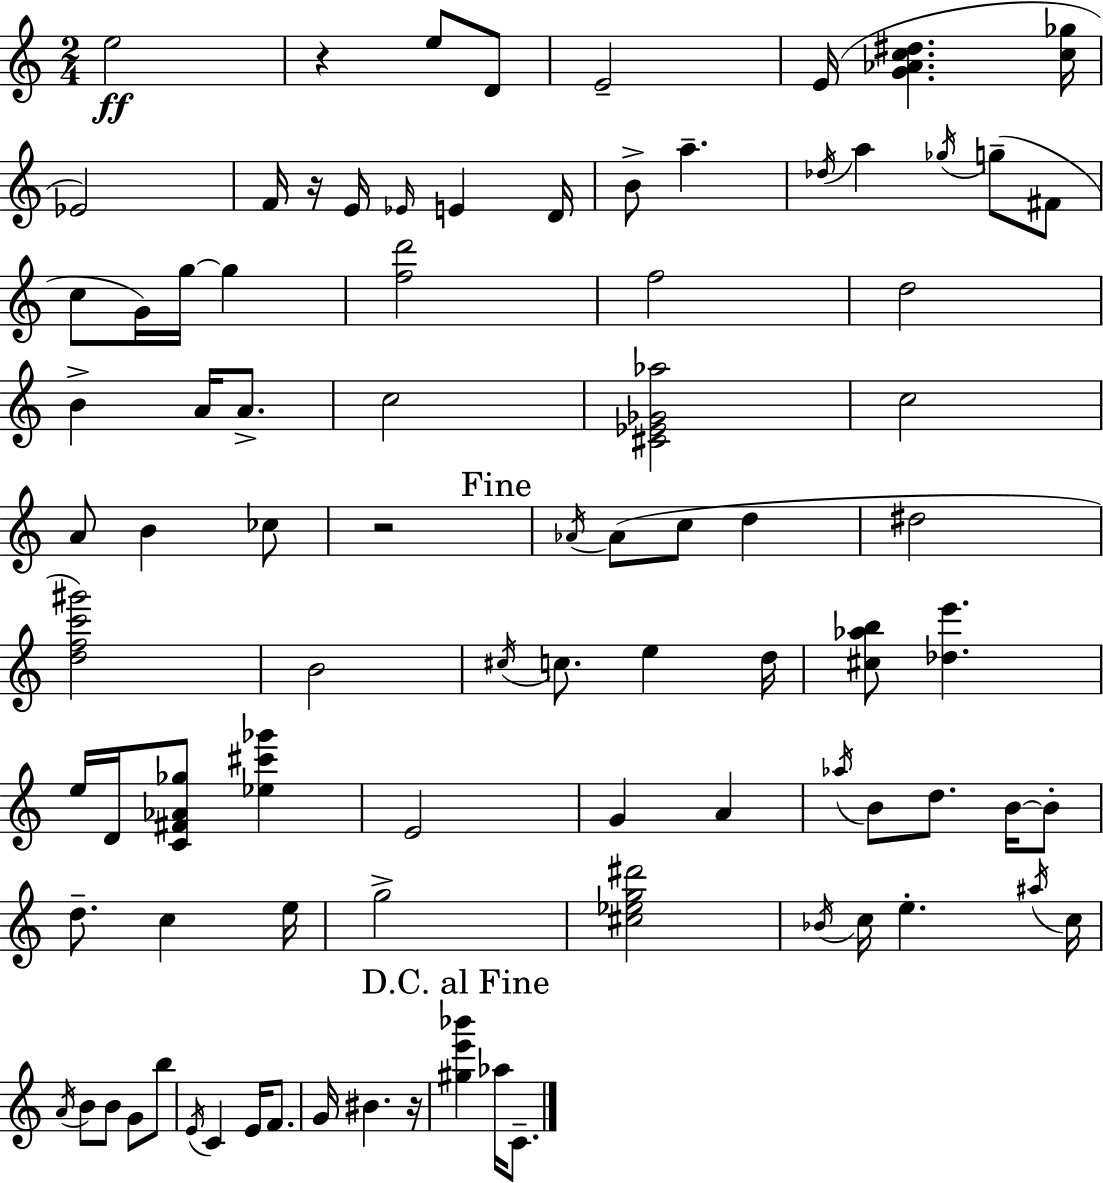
{
  \clef treble
  \numericTimeSignature
  \time 2/4
  \key c \major
  e''2\ff | r4 e''8 d'8 | e'2-- | e'16( <g' aes' c'' dis''>4. <c'' ges''>16 | \break ees'2) | f'16 r16 e'16 \grace { ees'16 } e'4 d'16 | b'8-> a''4.-- | \acciaccatura { des''16 } a''4 \acciaccatura { ges''16 }( g''8-- fis'8 | \break c''8 g'16) g''16~ g''4 | <f'' d'''>2 | f''2 | d''2 | \break b'4-> a'16 a'8.-> | c''2 | <cis' ees' ges' aes''>2 | c''2 | \break a'8 b'4 ces''8 | r2 | \once \override Score.RehearsalMark.break-visibility = #begin-of-line-invisible \once \override Score.RehearsalMark.self-alignment-X = #RIGHT \mark "Fine" \acciaccatura { aes'16 } aes'8( c''8 d''4 | dis''2 | \break <d'' f'' c''' gis'''>2) | b'2 | \acciaccatura { cis''16 } c''8. e''4 d''16 | <cis'' aes'' b''>8 <des'' e'''>4. | \break e''16 d'16 <c' fis' aes' ges''>8 <ees'' cis''' ges'''>4 | e'2 | g'4 a'4 | \acciaccatura { aes''16 } b'8 d''8. b'16~ b'8-. | \break d''8.-- c''4 e''16 | g''2-> | <cis'' ees'' g'' dis'''>2 | \acciaccatura { bes'16 } c''16 e''4.-. \acciaccatura { ais''16 } c''16 | \break \acciaccatura { a'16 } b'8 b'8 g'8 b''8 | \acciaccatura { e'16 } c'4 e'16 f'8. | g'16 bis'4. r16 | <gis'' e''' bes'''>4 aes''16 c'8.-- | \break \once \override Score.RehearsalMark.break-visibility = #begin-of-line-invisible \once \override Score.RehearsalMark.self-alignment-X = #RIGHT \mark "D.C. al Fine" \bar "|."
}